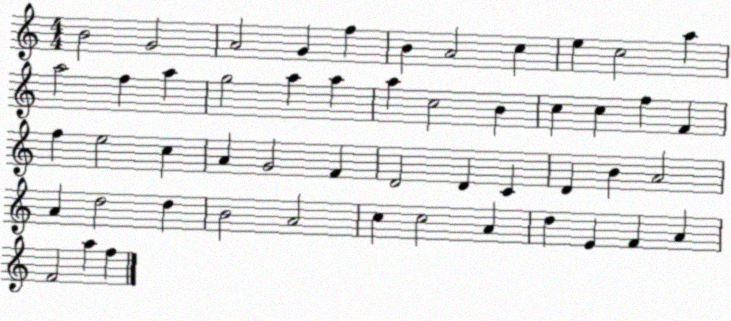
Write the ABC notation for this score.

X:1
T:
M:4/4
L:1/8
K:C
B4 G4 | A4 G2 f2 | B2 A4 c2 | e2 c4 a2 |
a4 f2 a2 | g4 a2 a2 | a2 c4 B2 | c2 c2 f2 F2 |
f2 e4 c2 | A2 G4 F2 | D4 D2 C2 | D2 B2 A4 |
A2 d4 d2 | B4 A4 | c2 c4 A2 | d2 E2 F2 A2 |
F4 a2 f2 |]